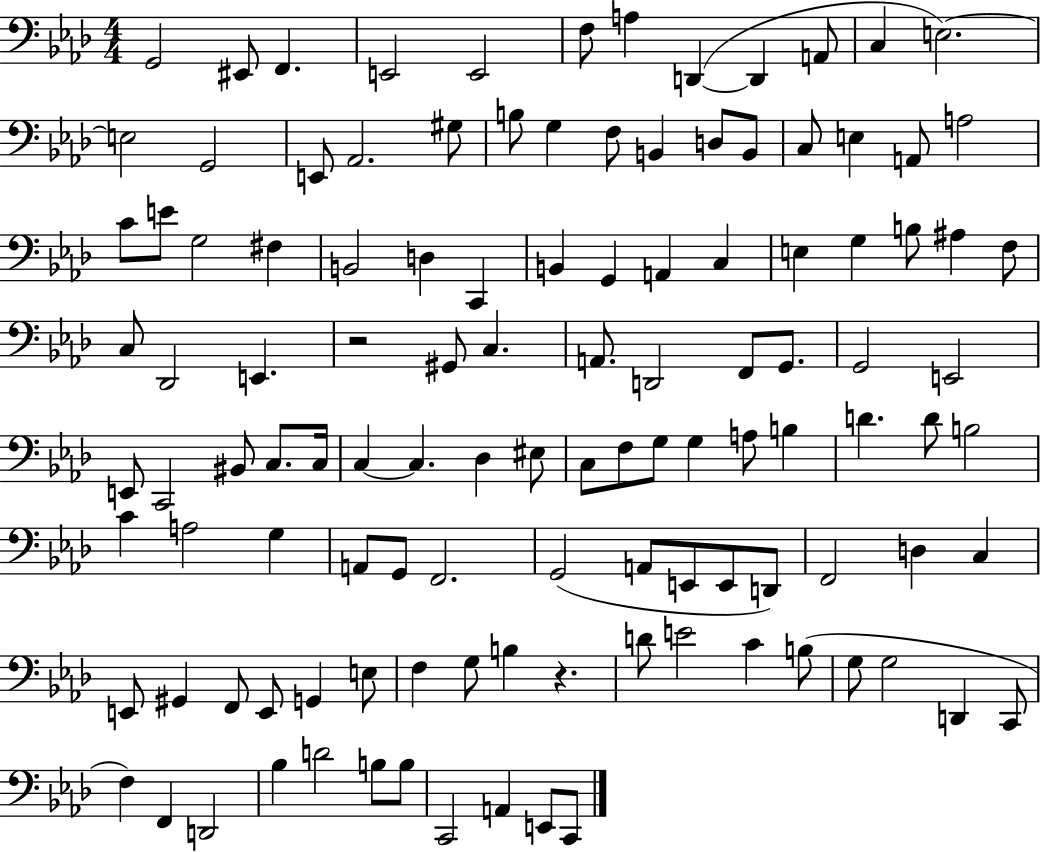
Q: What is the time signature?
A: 4/4